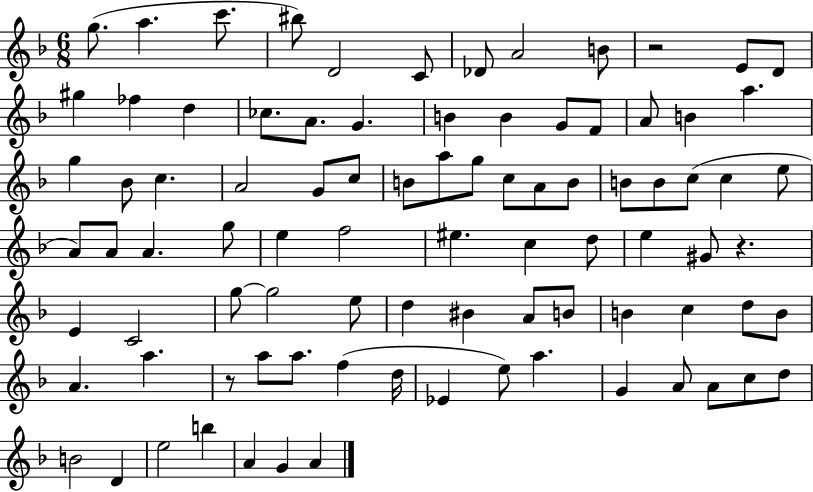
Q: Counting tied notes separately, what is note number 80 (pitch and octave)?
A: B4